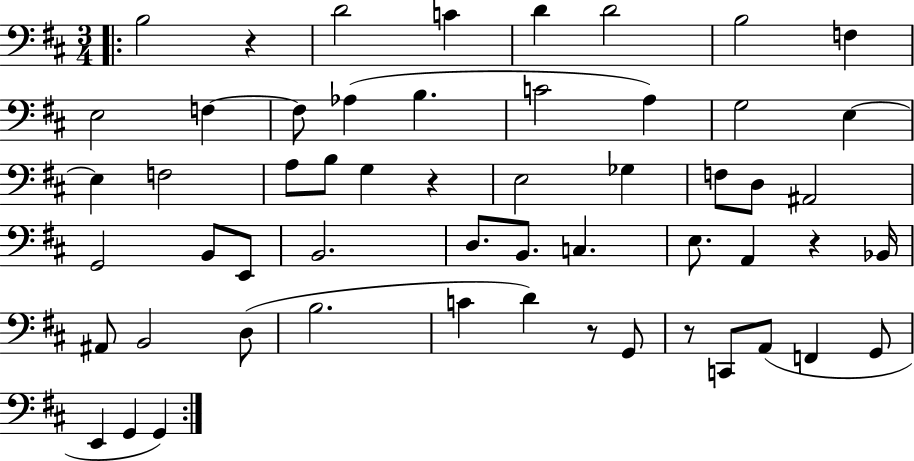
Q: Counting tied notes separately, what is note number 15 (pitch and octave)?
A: G3